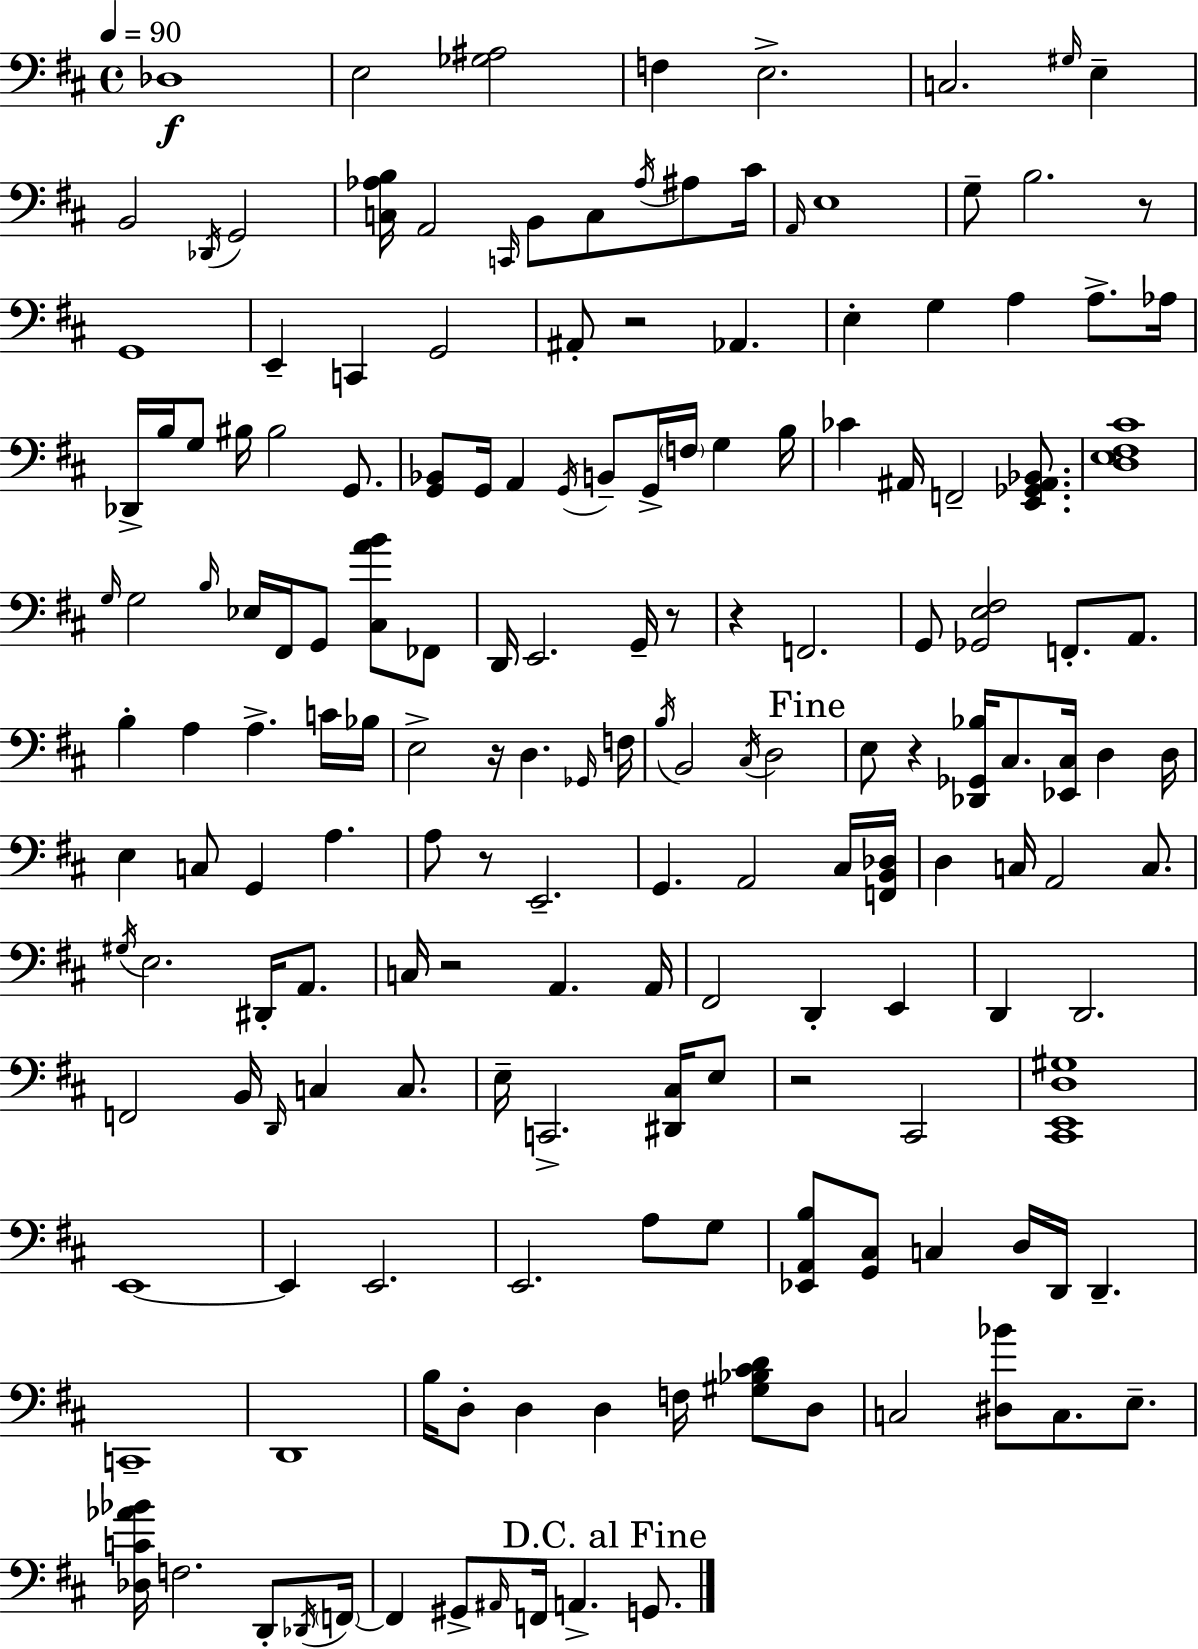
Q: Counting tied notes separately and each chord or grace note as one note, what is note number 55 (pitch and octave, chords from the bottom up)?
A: G3